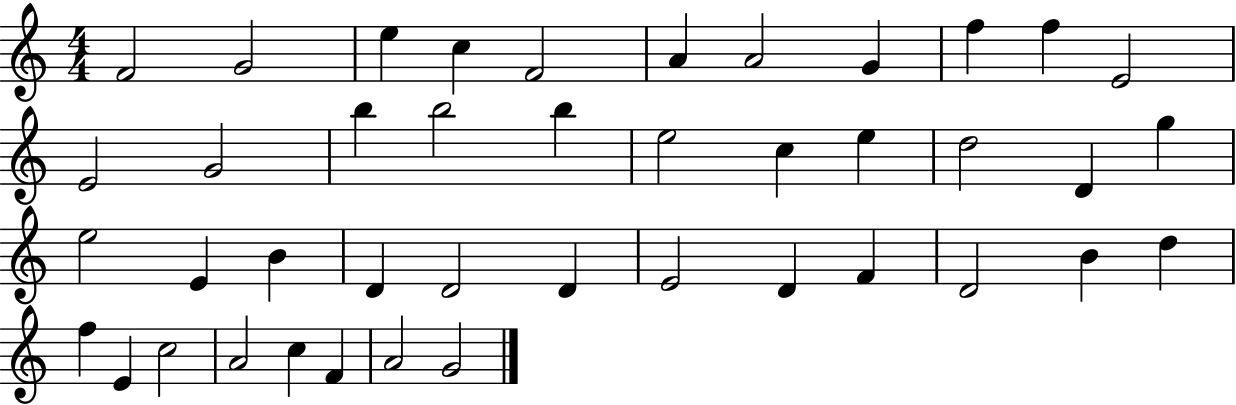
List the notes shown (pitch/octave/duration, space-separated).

F4/h G4/h E5/q C5/q F4/h A4/q A4/h G4/q F5/q F5/q E4/h E4/h G4/h B5/q B5/h B5/q E5/h C5/q E5/q D5/h D4/q G5/q E5/h E4/q B4/q D4/q D4/h D4/q E4/h D4/q F4/q D4/h B4/q D5/q F5/q E4/q C5/h A4/h C5/q F4/q A4/h G4/h